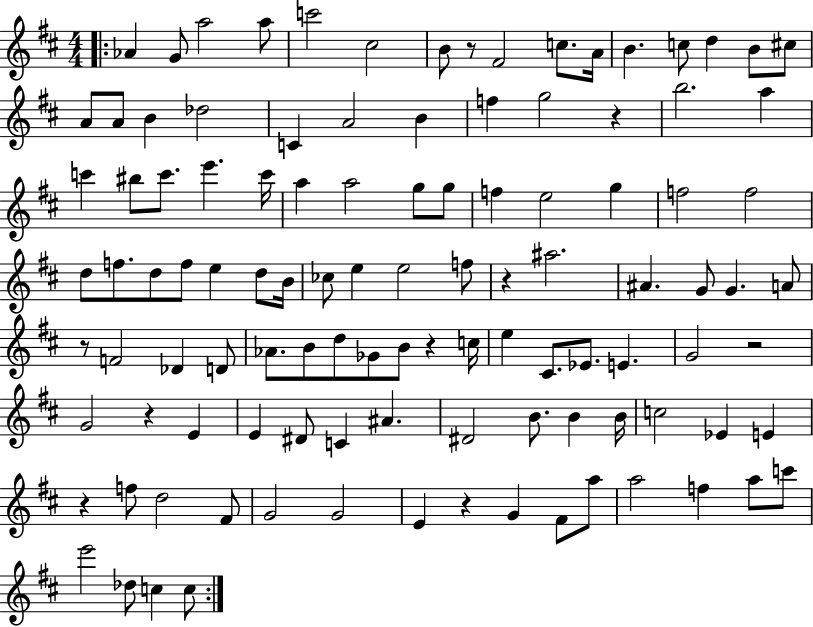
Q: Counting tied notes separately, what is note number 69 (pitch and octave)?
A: E4